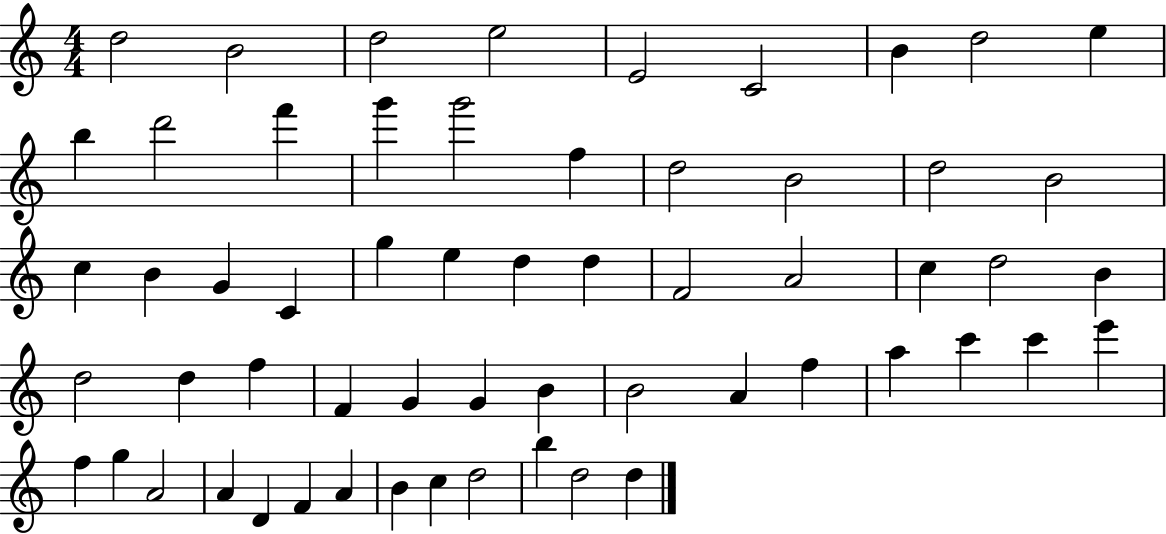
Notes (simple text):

D5/h B4/h D5/h E5/h E4/h C4/h B4/q D5/h E5/q B5/q D6/h F6/q G6/q G6/h F5/q D5/h B4/h D5/h B4/h C5/q B4/q G4/q C4/q G5/q E5/q D5/q D5/q F4/h A4/h C5/q D5/h B4/q D5/h D5/q F5/q F4/q G4/q G4/q B4/q B4/h A4/q F5/q A5/q C6/q C6/q E6/q F5/q G5/q A4/h A4/q D4/q F4/q A4/q B4/q C5/q D5/h B5/q D5/h D5/q